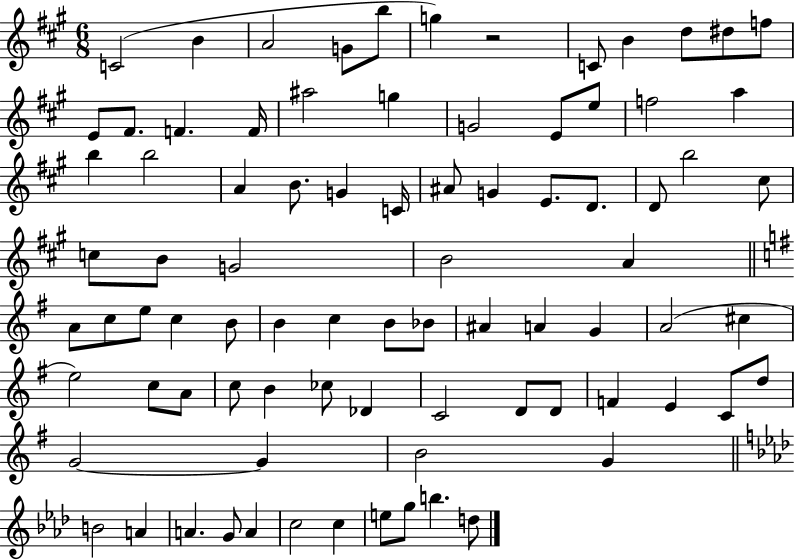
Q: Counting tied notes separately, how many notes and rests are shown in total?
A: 84